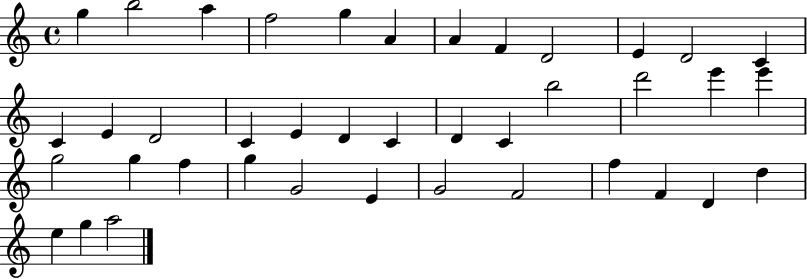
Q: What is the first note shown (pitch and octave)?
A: G5